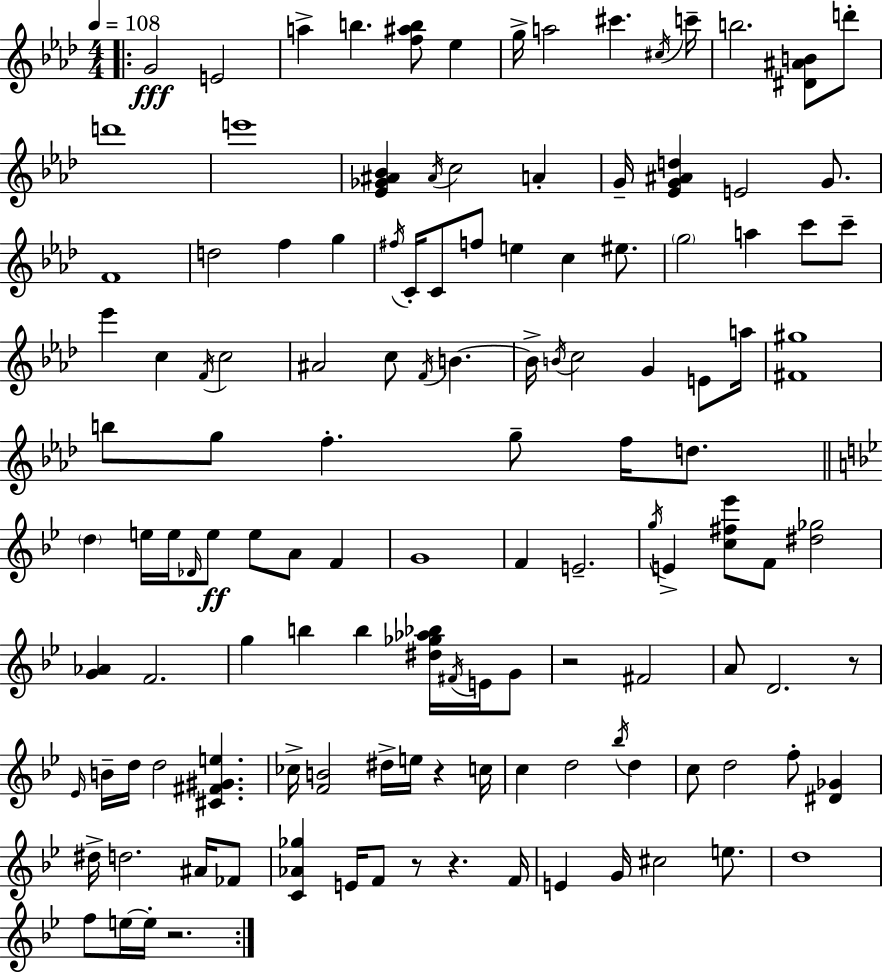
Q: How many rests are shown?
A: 6